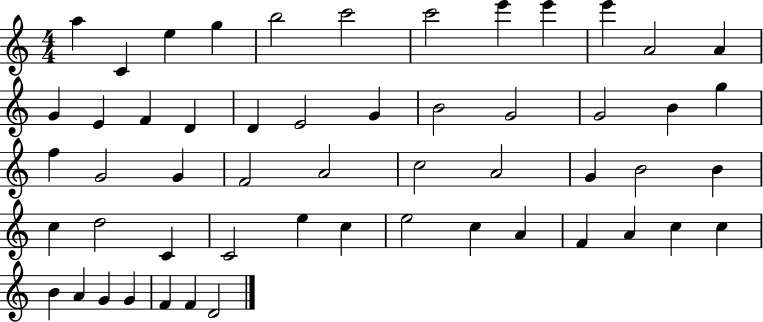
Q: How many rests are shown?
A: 0